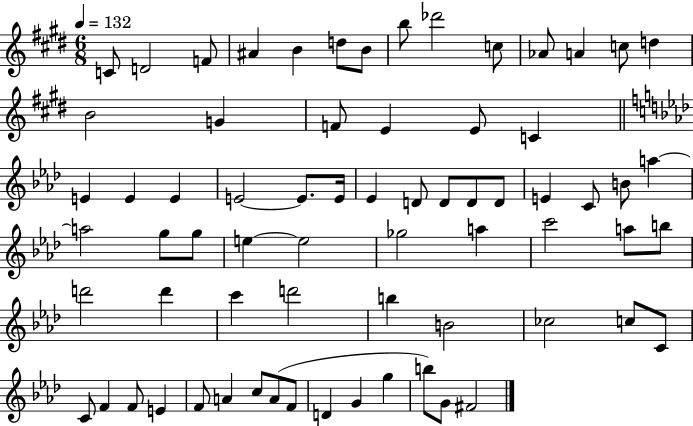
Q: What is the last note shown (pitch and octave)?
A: F#4